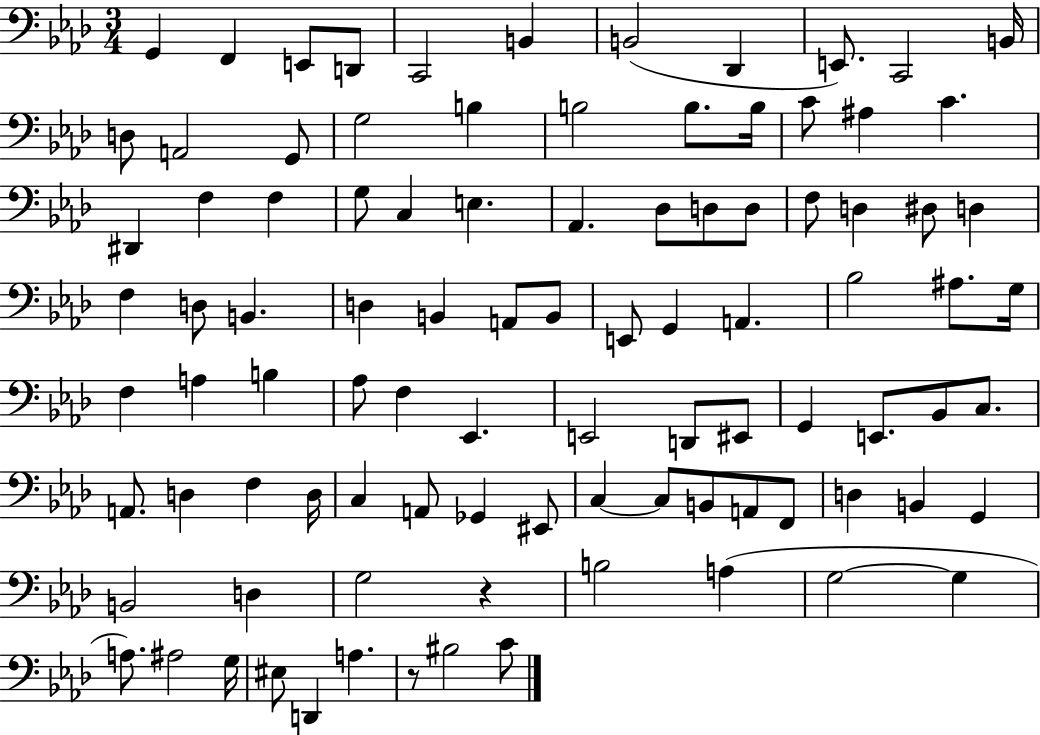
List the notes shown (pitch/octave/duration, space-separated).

G2/q F2/q E2/e D2/e C2/h B2/q B2/h Db2/q E2/e. C2/h B2/s D3/e A2/h G2/e G3/h B3/q B3/h B3/e. B3/s C4/e A#3/q C4/q. D#2/q F3/q F3/q G3/e C3/q E3/q. Ab2/q. Db3/e D3/e D3/e F3/e D3/q D#3/e D3/q F3/q D3/e B2/q. D3/q B2/q A2/e B2/e E2/e G2/q A2/q. Bb3/h A#3/e. G3/s F3/q A3/q B3/q Ab3/e F3/q Eb2/q. E2/h D2/e E#2/e G2/q E2/e. Bb2/e C3/e. A2/e. D3/q F3/q D3/s C3/q A2/e Gb2/q E#2/e C3/q C3/e B2/e A2/e F2/e D3/q B2/q G2/q B2/h D3/q G3/h R/q B3/h A3/q G3/h G3/q A3/e. A#3/h G3/s E#3/e D2/q A3/q. R/e B#3/h C4/e